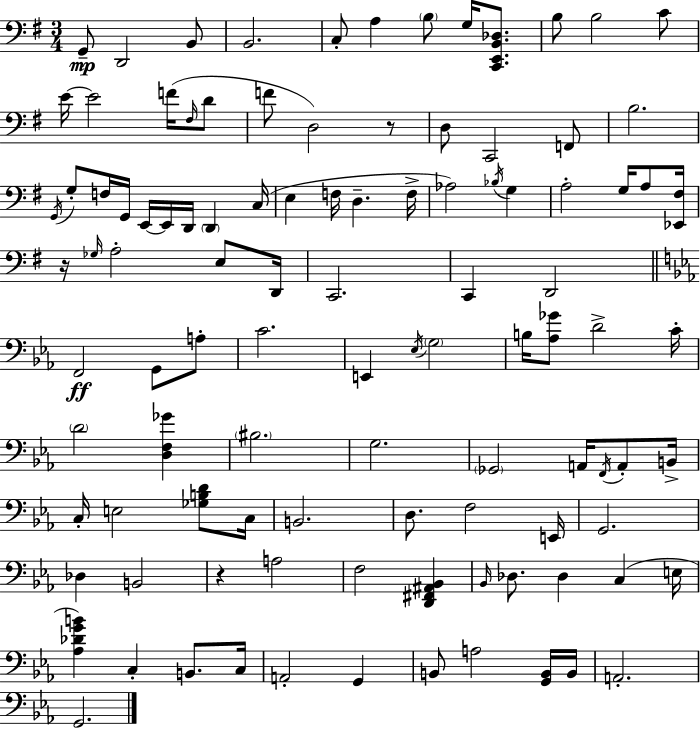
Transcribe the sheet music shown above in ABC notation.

X:1
T:
M:3/4
L:1/8
K:Em clef=bass
!mp!!tenuto!G,, D,,4 B,, | B,,6 | .C, A,2 B, G,/2 [C,,E,,B,,_D,]3/2 | B, B,4 C |
E/2- E4 (=F/2 {^F,/2} D | =F D,4) z | D, C,,4 =F,, | B,6 |
{/G,,/2} .G, =F,/2 G,,/2 E,,/2- E,,/2 D,,/2 D,,2 (C,/2 | E,2 =F,/2 !tenuto!D,3 !accent!=F,/2 | _A,4) {/_B,/2} G,2 | .A,4 G,/2 A, [_E,,F,]/2 |
z/2 {_G,/2} .A,4 E, D,,/2 | C,,6 | C,,2 D,,4 ||
K:Cm clef=bass
!ff!F,,4 G,, .=A, | C6 | =E,,2 {/_E,/2} G,4 | =B,/2 [A,_G] !accent!D4 .C/2 |
D4 [D,F,_G]2 | ^B,6 | G,6 | _G,,4 =A,,/2 {/F,,/2} .=A,, !accent!=B,,/2 |
.C,/2 =E,4 [_G,=B,D] C,/2 | =B,,6 | D,3/2 F,4 =E,,/2 | G,,6 |
_D,2 =B,,4 | z2 =A,4 | F,4 [D,,^F,,^A,,B,,]2 | {B,,/2} _D,3/2 _D,2 (C,2 =E,/2 |
[A,_DG=B]2) .C,2 =B,,3/2 C,/2 | .=A,,4 G,,2 | =B,, =A,4 [G,,=B,,]/2 =B,,/2 | .=A,,6 |
G,,6 |]